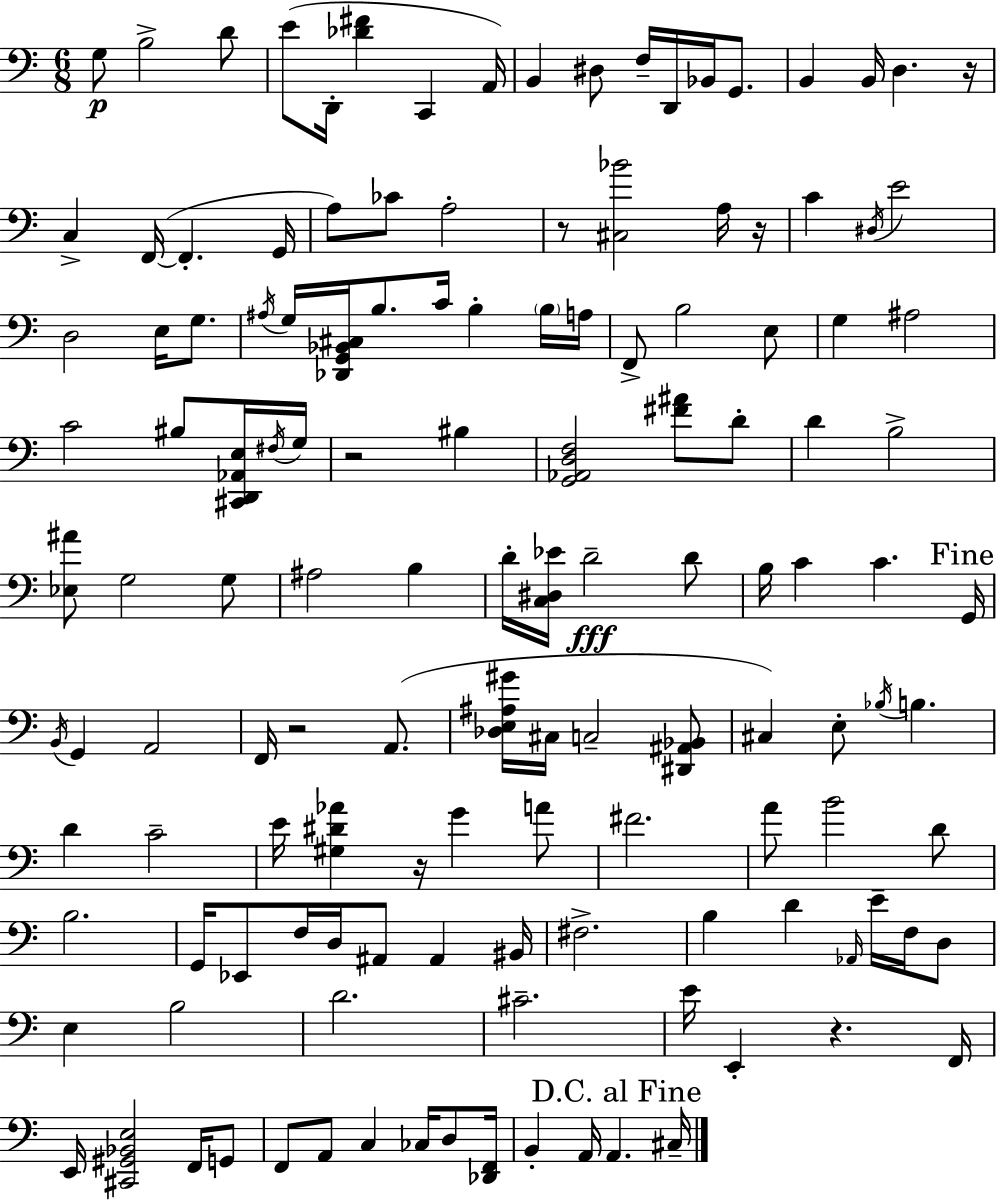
{
  \clef bass
  \numericTimeSignature
  \time 6/8
  \key c \major
  g8\p b2-> d'8 | e'8( d,16-. <des' fis'>4 c,4 a,16) | b,4 dis8 f16-- d,16 bes,16 g,8. | b,4 b,16 d4. r16 | \break c4-> f,16~( f,4.-. g,16 | a8) ces'8 a2-. | r8 <cis bes'>2 a16 r16 | c'4 \acciaccatura { dis16 } e'2 | \break d2 e16 g8. | \acciaccatura { ais16 } g16 <des, g, bes, cis>16 b8. c'16 b4-. \parenthesize b16 a16 | f,8-> b2 e8 | g4 ais2 | \break c'2 bis8 <cis, d, aes, e>16 \acciaccatura { fis16 } g16 | r2 bis4 | <g, aes, d f>2 <fis' ais'>8 d'8-. | d'4 b2-> | \break <ees ais'>8 g2 g8 | ais2 b4 | d'16-. <c dis ees'>16 d'2--\fff d'8 | b16 c'4 c'4. g,16 | \break \once \override Score.RehearsalMark.break-visibility = #begin-of-line-invisible \once \override Score.RehearsalMark.self-alignment-X = #RIGHT \mark "Fine" \acciaccatura { b,16 } g,4 a,2 | f,16 r2 a,8.( | <des e ais gis'>16 cis16 c2-- <dis, ais, bes,>8 | cis4) e8-. \acciaccatura { bes16 } b4. | \break d'4 c'2-- | e'16 <gis dis' aes'>4 r16 g'4 a'8 | fis'2. | a'8 b'2 d'8 | \break b2. | g,16 ees,8 f16 d16 ais,8 ais,4 bis,16 | fis2.-> | b4 d'4 \grace { aes,16 } e'16-- f16 d8 | \break e4 b2 | d'2. | cis'2.-- | e'16 e,4-. r4. f,16 | \break e,16 <cis, gis, bes, e>2 f,16 g,8 | f,8 a,8 c4 ces16 d8 <des, f,>16 | b,4-. a,16 a,4. cis16-- | \once \override Score.RehearsalMark.break-visibility = #begin-of-line-invisible \once \override Score.RehearsalMark.self-alignment-X = #RIGHT \mark "D.C. al Fine" \bar "|."
}